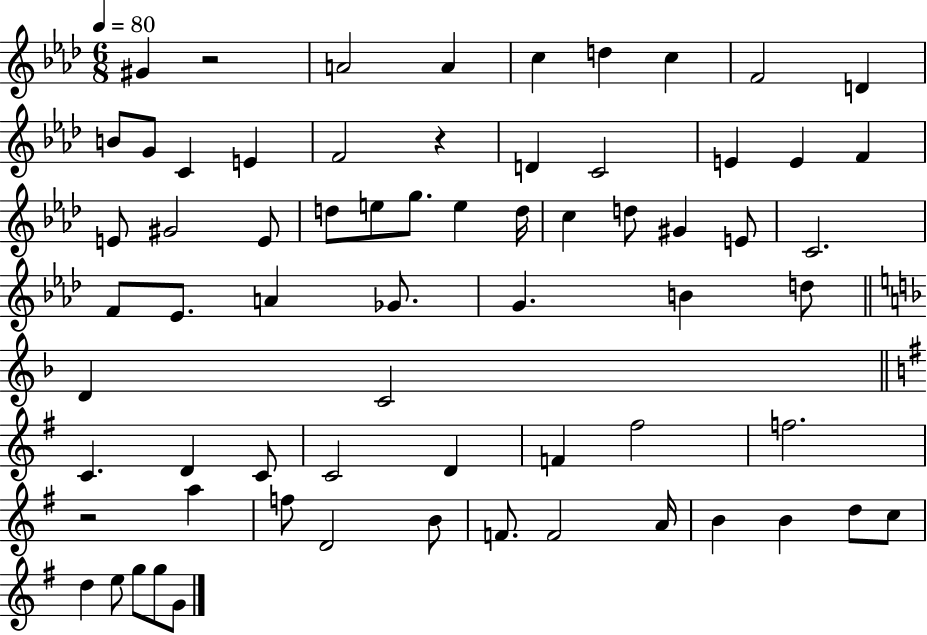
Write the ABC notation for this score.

X:1
T:
M:6/8
L:1/8
Q:1/4=80
K:Ab
^G2 z4 | =A4 =A2 | c2 =d2 c2 | F4 =D2 |
=B G C2 =E2 | F4 z2 | =D2 C4 | =E2 =E2 F2 |
=E ^G4 =E | =d =e g3/2 =e2 =d/2 | c2 =d ^G2 =E | C6 |
F E3/2 =A2 _G3/2 | G3 =B2 =d ||
K:F
D2 C4 ||
K:G
C3 D2 C | C4 D2 | =F2 ^f4 | =f6 |
z4 a2 | =f D4 B | =F3/2 =F4 A/2 | B2 B2 d c |
d2 e g g G |]